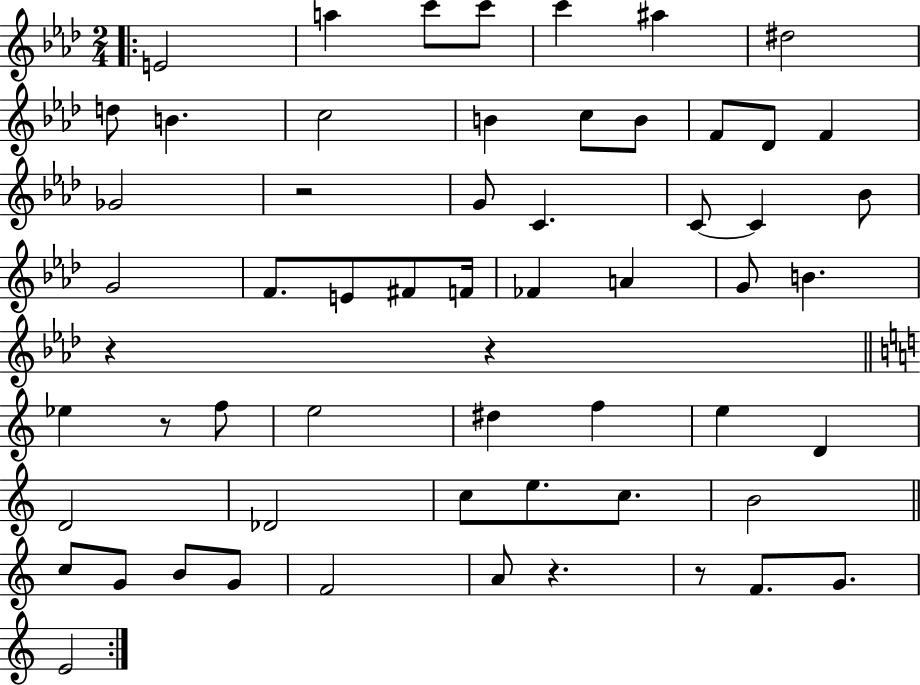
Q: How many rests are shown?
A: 6